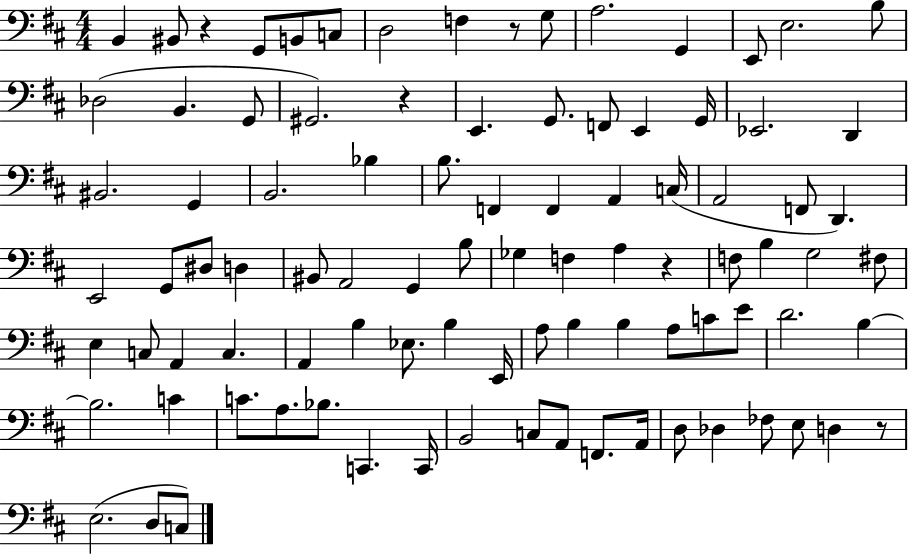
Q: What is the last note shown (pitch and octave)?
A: C3